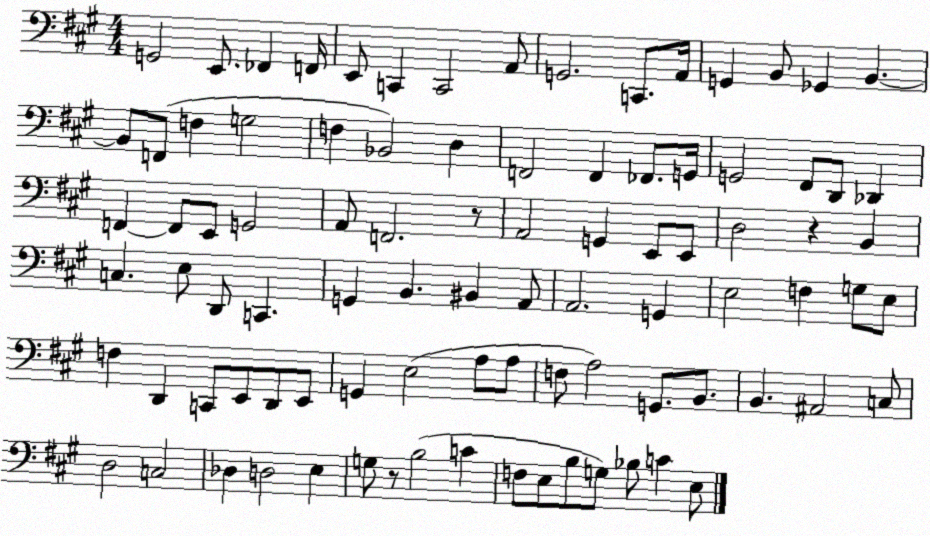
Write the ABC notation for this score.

X:1
T:
M:4/4
L:1/8
K:A clef=bass
=G,,4 E,,3/2 _F,,2 =F,,/2 | E,, =C,,2 =C,,4 A,, | =G,,6 =C,,3/2 A,,/2 | =G,,2 B,, _G,,2 B,,3- |
B,, (=F,, =F,2 =G,4 | =F,2 _B,,4) D,2 | =F,,4 =F,,2 _F,,3/2 =G,,/2 | =G,,4 F,, D,, _D,,2 |
=F,,2- =F,, E,, =G,,4 | A,, =F,,6 z | A,,4 =G,,2 E,, E,, | D,4 z2 B,,2 |
=C,3 E, D,, =C,,3 | =G,,2 B,,3 ^B,,2 A,, | A,,6 =G,,2 | E,4 =F,2 =G, E, |
=F,2 D,,2 =C,, E,, D,, E,, | =G,,2 (E,4 A, A, | =F, A,4) =G,,3/2 B,,3/2 | B,,3 ^A,,4 =C, |
D,4 =C,4 | _D,2 =D,4 E,2 | =G, z (B,4 =C2 | =F, E, B, =G,) _B, =C2 E, |]